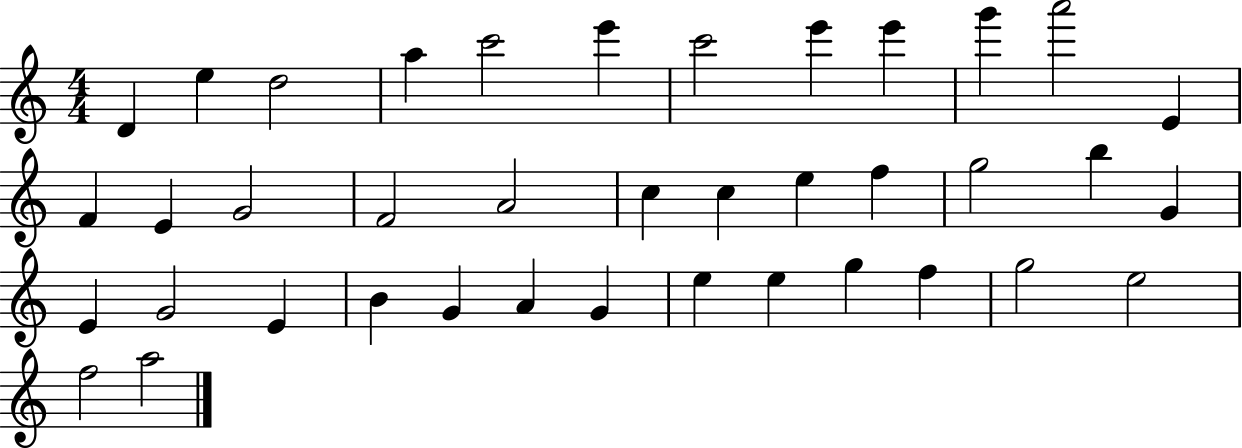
X:1
T:
M:4/4
L:1/8
K:C
D2 e2 d4 | a2 c'4 e'2 | c'4 e'2 e'2 | g'2 a'4 E2 |
F2 E2 G4 | F4 A4 | c2 c2 e2 f2 | g4 b2 G2 |
E2 G4 E2 | B2 G2 A2 G2 | e2 e2 g2 f2 | g4 e4 |
f4 a4 |]